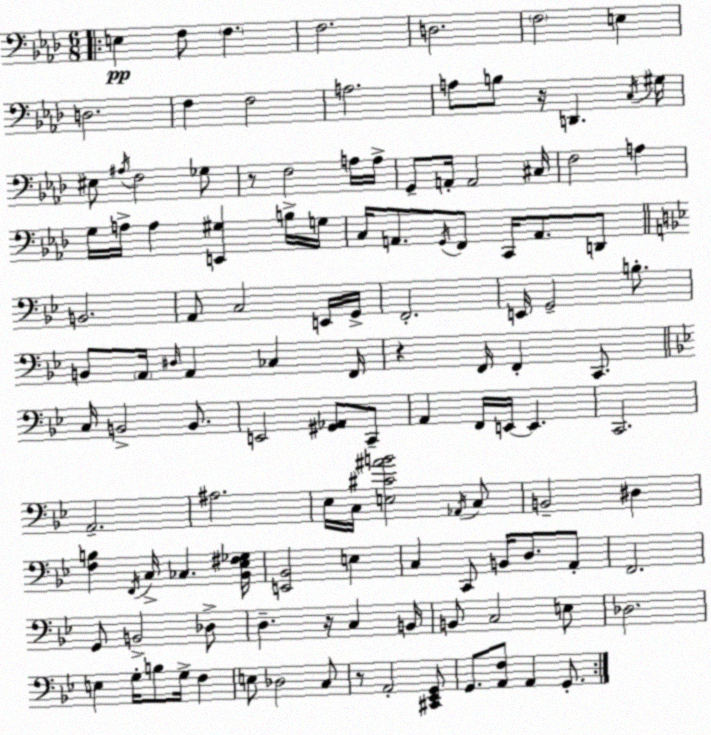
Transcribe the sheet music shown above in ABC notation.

X:1
T:
M:6/8
L:1/8
K:Ab clef=bass
|: !pp!=E,2 F, F,3 | F,6 | =D,6 | F,4 =E,2 |
=D,6 | F,2 F,4 | =A,6 | =A, =B, z/2 =D,,3 {/C,/2} ^G,/2 |
^E, {/^A,/2} F,4 _G, | z F,4 =A,/2 !accent!=A,/2 | !tenuto!G,, .=A,,/2 =A,,4 ^C,/2 | F,4 =A,2 |
G,/2 !accent!=A,/2 =A,2 [=E,,^G,]2 !accent!=B,/2 =G,/2 | C,/2 =A,,3/2 {/G,,/2} F,, C,,/2 =A,,3/2 =D,, ||
K:Bb clef=bass
=B,,6 | A,, C,4 =E,,/2 !accent!G,,/2 | .F,,6 | =E,,/2 !tenuto!G,,4 .=B,3/2 |
=B,, A,,/2 {^D,/2} A,,2 _C,2 F,,/2 | z2 F,,/2 .F,,2 C,,3/2 ||
K:Bb clef=bass
C,/2 !accent!=B,,4 =B,,3/2 | =E,,4 [^G,,_A,,] !tenuto!C,, | A,,2 F,,/2 =E,,/2- =E,,3 | C,,6 |
!tenuto!A,,6 | ^A,6 | E,/2 C,/2 [=E,^C^A=B]4 {/_A,,/2} =C, | !tenuto!=B,,4 ^D,2 |
[F,=B,]2 {/F,,/2} !accent!C,/2 _C,3 [_B,,E,^F,_G,]/2 | [=E,,B,,]4 =E,2 | C,2 C,, =B,,/2 D,3/2 .A,, | F,,6 |
G,, !accent!=B,,4 !accent!_D, | !tenuto!D,3 z/2 C,2 =B,,/2 | =B,, C,4 =E, | _D,6 |
=E,2 .G,/2 =B, !accent!G,/2 F,2 | =E, _D,4 C, | z .A,,4 [^C,,E,,G,,] | G,,3/2 [A,,F,] A,,2 .G,,3/2 :|